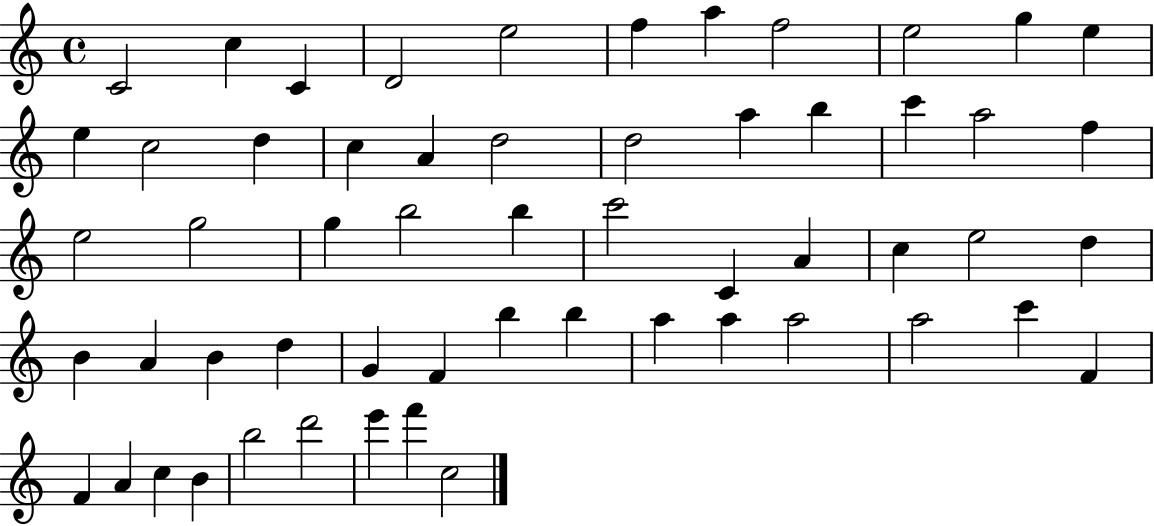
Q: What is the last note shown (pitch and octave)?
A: C5